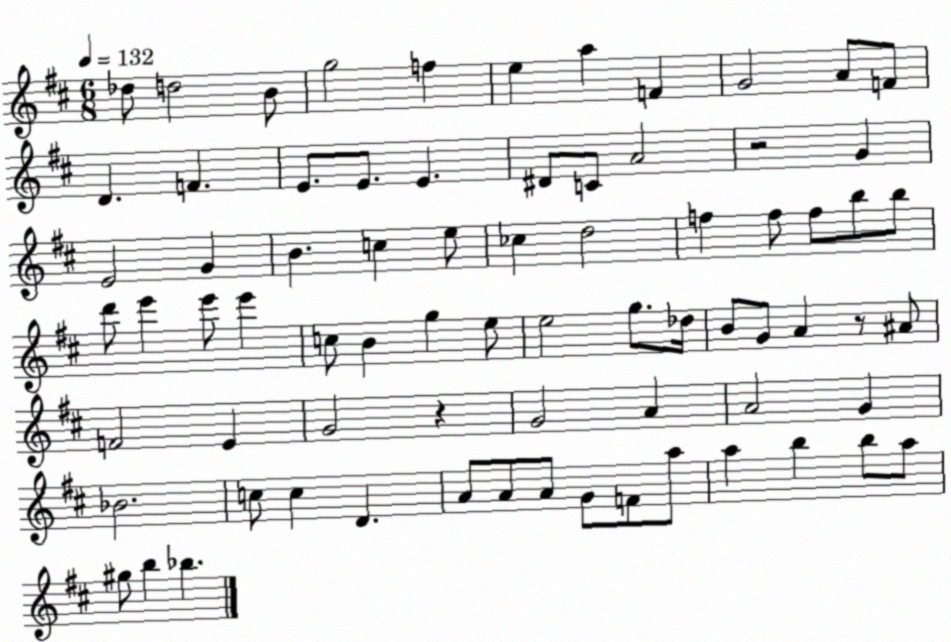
X:1
T:
M:6/8
L:1/8
Q:1/4=132
K:D
_d =d4 B | g4 =f2 | e2 a2 =F2 | G4 A =F |
D3 =F3 | E3/2 E3/2 E3 | ^D =C A4 | z4 G2 |
E4 G2 | B3 =c2 e | _c2 d4 | =f2 =f =f b b |
d' e'2 e' e'2 | =c B2 g2 e | e4 g3/2 _d/2 | B G A2 z ^A |
=F4 E2 | G4 z2 | G4 A2 | A4 G2 |
_B6 | =c =c2 D3 | A A A G =F a | a2 b2 b a |
^g b2 _b3 |]